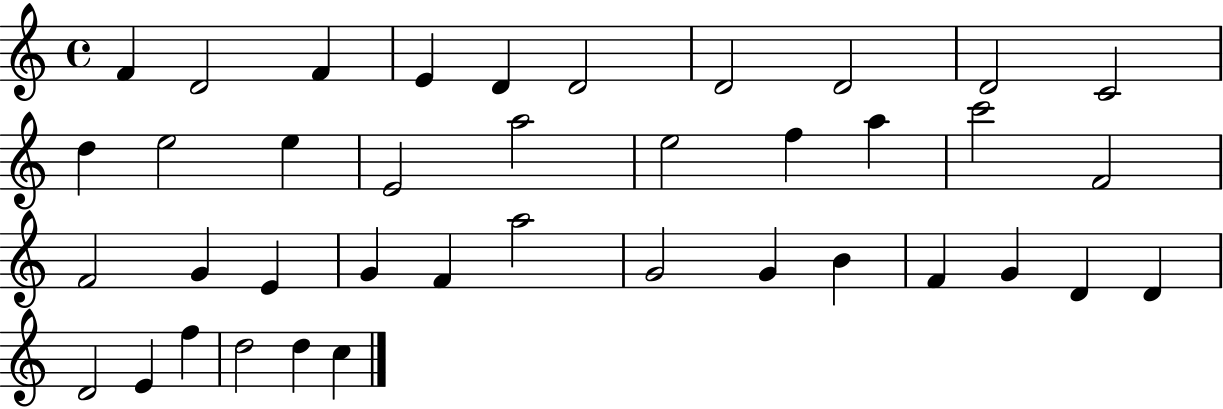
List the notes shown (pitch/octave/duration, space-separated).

F4/q D4/h F4/q E4/q D4/q D4/h D4/h D4/h D4/h C4/h D5/q E5/h E5/q E4/h A5/h E5/h F5/q A5/q C6/h F4/h F4/h G4/q E4/q G4/q F4/q A5/h G4/h G4/q B4/q F4/q G4/q D4/q D4/q D4/h E4/q F5/q D5/h D5/q C5/q